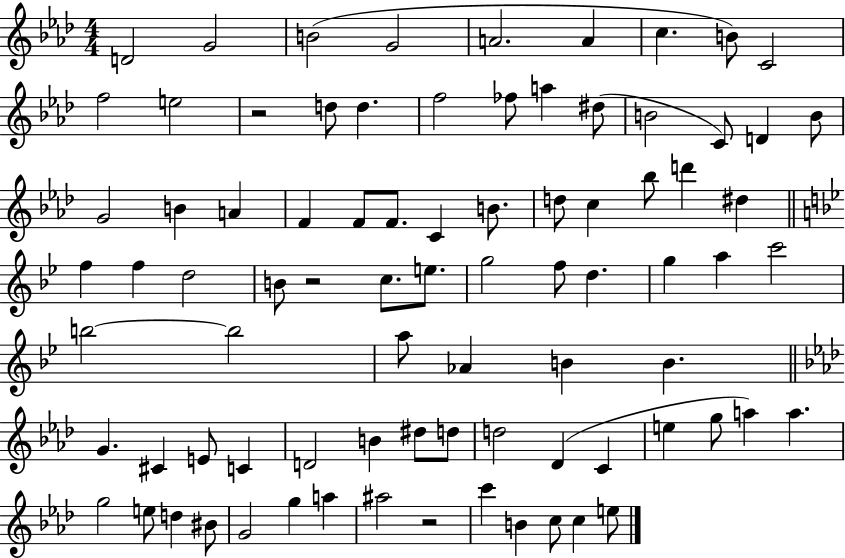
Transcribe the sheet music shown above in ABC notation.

X:1
T:
M:4/4
L:1/8
K:Ab
=D4 G4 | (=B4 G4 | =A6 =A2 | c3 =B) C4 |
f4 =e4 | z4 =d =d3 | f4 _f =a2 (^d | =B4 C) =D2 =B |
G4 =B2 =A2 | F2 F F3/2 C2 =B3/2 | =d c2 b =d'2 ^d2 ||
K:Bb
f2 f2 d4 | =B z4 c3/2 =e3/2 | g4 f d3 | g2 a2 c'4 |
=b4- =b4 | a _A2 =B2 =B3 ||
K:Fm
G3 ^C2 =E =C2 | =D4 =B2 ^d =d | =d4 (_D2 C2 | =e2 g =a2) =a3 |
g4 =e =d2 ^B | G4 g2 =a2 | ^a4 z4 | c'2 =B2 c c2 =e |]